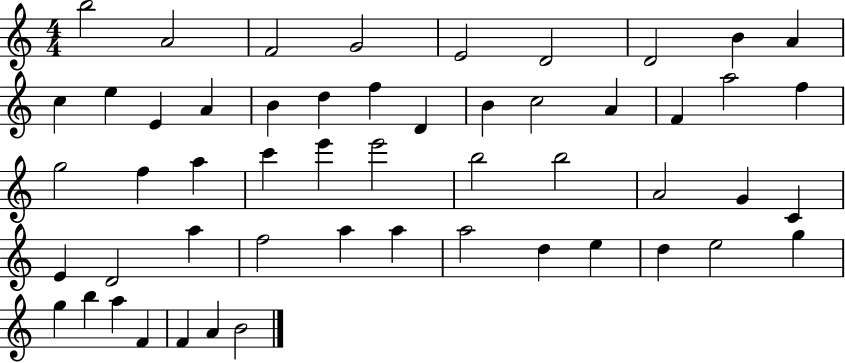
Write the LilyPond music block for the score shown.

{
  \clef treble
  \numericTimeSignature
  \time 4/4
  \key c \major
  b''2 a'2 | f'2 g'2 | e'2 d'2 | d'2 b'4 a'4 | \break c''4 e''4 e'4 a'4 | b'4 d''4 f''4 d'4 | b'4 c''2 a'4 | f'4 a''2 f''4 | \break g''2 f''4 a''4 | c'''4 e'''4 e'''2 | b''2 b''2 | a'2 g'4 c'4 | \break e'4 d'2 a''4 | f''2 a''4 a''4 | a''2 d''4 e''4 | d''4 e''2 g''4 | \break g''4 b''4 a''4 f'4 | f'4 a'4 b'2 | \bar "|."
}